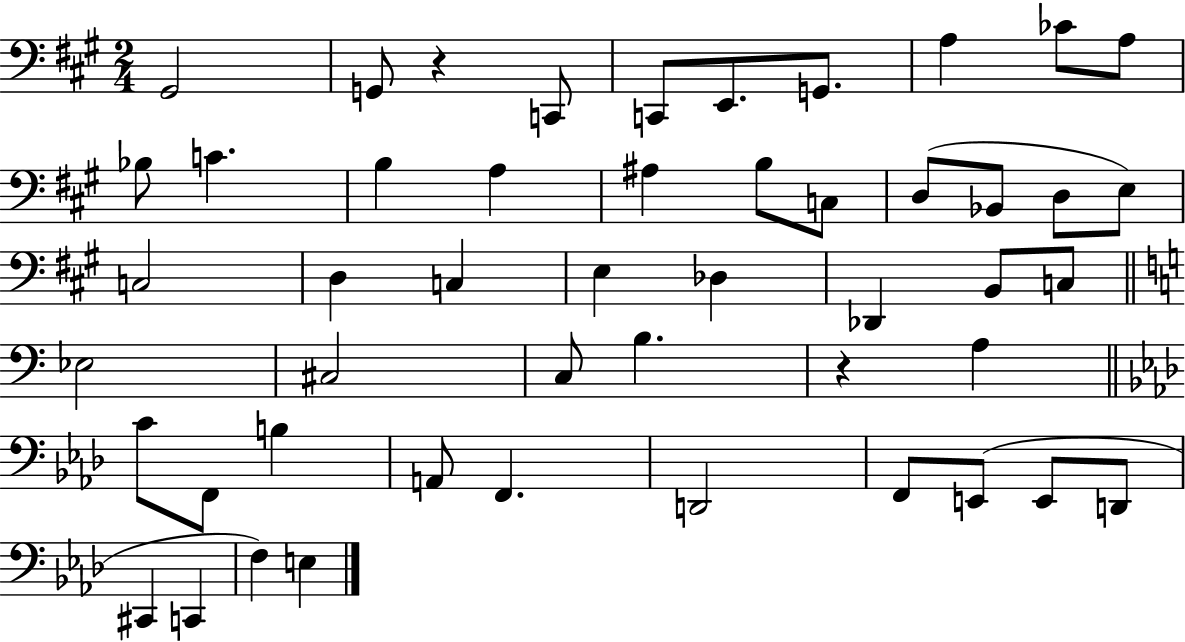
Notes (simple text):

G#2/h G2/e R/q C2/e C2/e E2/e. G2/e. A3/q Cb4/e A3/e Bb3/e C4/q. B3/q A3/q A#3/q B3/e C3/e D3/e Bb2/e D3/e E3/e C3/h D3/q C3/q E3/q Db3/q Db2/q B2/e C3/e Eb3/h C#3/h C3/e B3/q. R/q A3/q C4/e F2/e B3/q A2/e F2/q. D2/h F2/e E2/e E2/e D2/e C#2/q C2/q F3/q E3/q